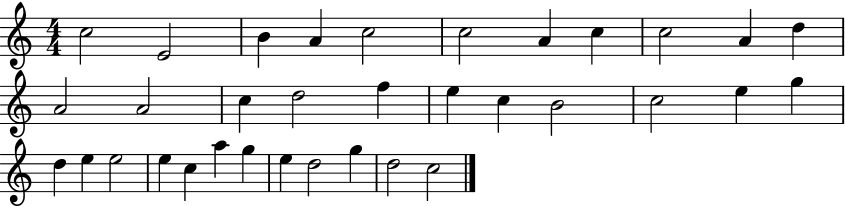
X:1
T:
M:4/4
L:1/8
K:C
c4 E4 | B2 A2 c4 | c4 A2 c2 | c4 A2 d2 |
A4 A4 | c2 d4 f2 | e2 c2 B4 | c4 e2 g2 |
d2 e2 e4 | e2 c2 a2 g2 | e2 d4 g2 | d4 c4 |]